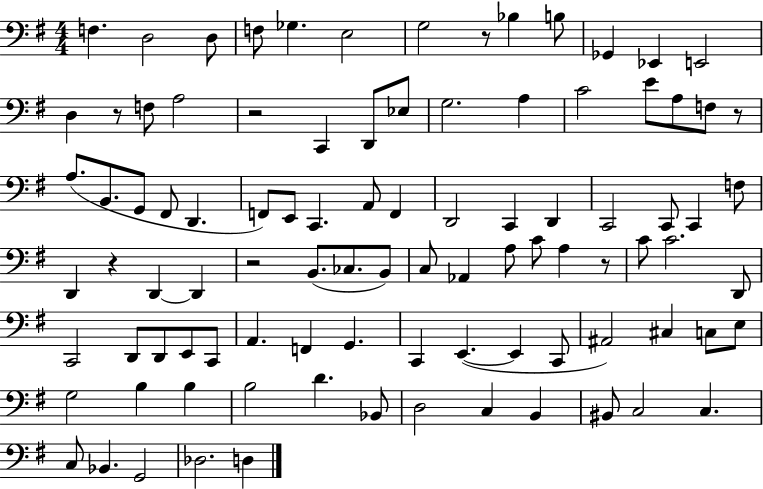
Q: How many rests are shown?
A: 7